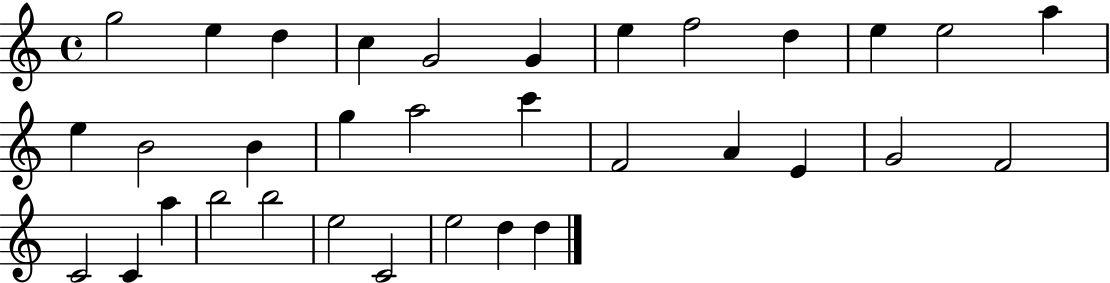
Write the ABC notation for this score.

X:1
T:
M:C
L:1/8
K:C
g4 e2 d2 | c2 G4 G2 | e2 f4 d2 | e2 e4 a2 |
e2 B4 B2 | g2 a4 c'2 | F4 A2 E2 | G4 F4 |
C4 C2 a2 | b4 b4 | e4 C4 | e4 d2 d2 |]